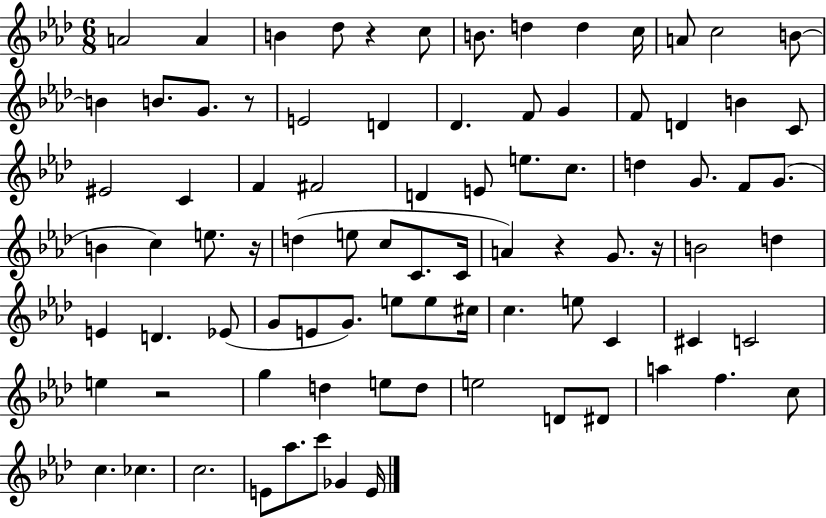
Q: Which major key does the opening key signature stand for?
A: Ab major